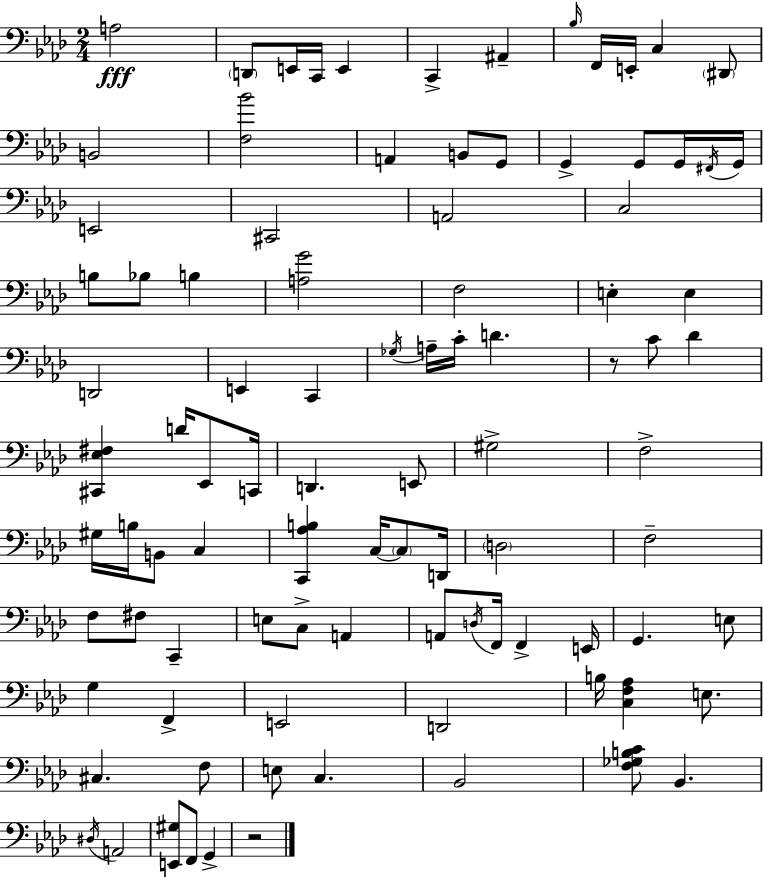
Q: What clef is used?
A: bass